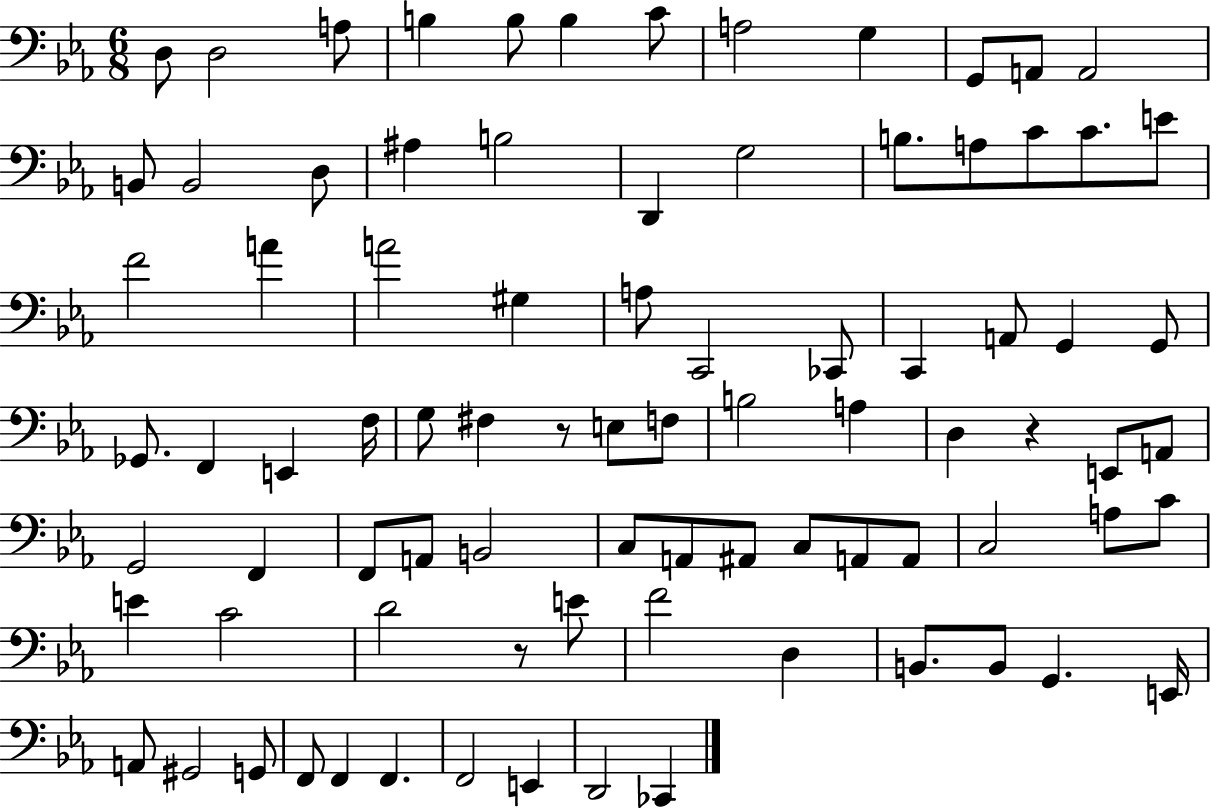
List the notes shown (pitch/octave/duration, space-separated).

D3/e D3/h A3/e B3/q B3/e B3/q C4/e A3/h G3/q G2/e A2/e A2/h B2/e B2/h D3/e A#3/q B3/h D2/q G3/h B3/e. A3/e C4/e C4/e. E4/e F4/h A4/q A4/h G#3/q A3/e C2/h Cb2/e C2/q A2/e G2/q G2/e Gb2/e. F2/q E2/q F3/s G3/e F#3/q R/e E3/e F3/e B3/h A3/q D3/q R/q E2/e A2/e G2/h F2/q F2/e A2/e B2/h C3/e A2/e A#2/e C3/e A2/e A2/e C3/h A3/e C4/e E4/q C4/h D4/h R/e E4/e F4/h D3/q B2/e. B2/e G2/q. E2/s A2/e G#2/h G2/e F2/e F2/q F2/q. F2/h E2/q D2/h Cb2/q